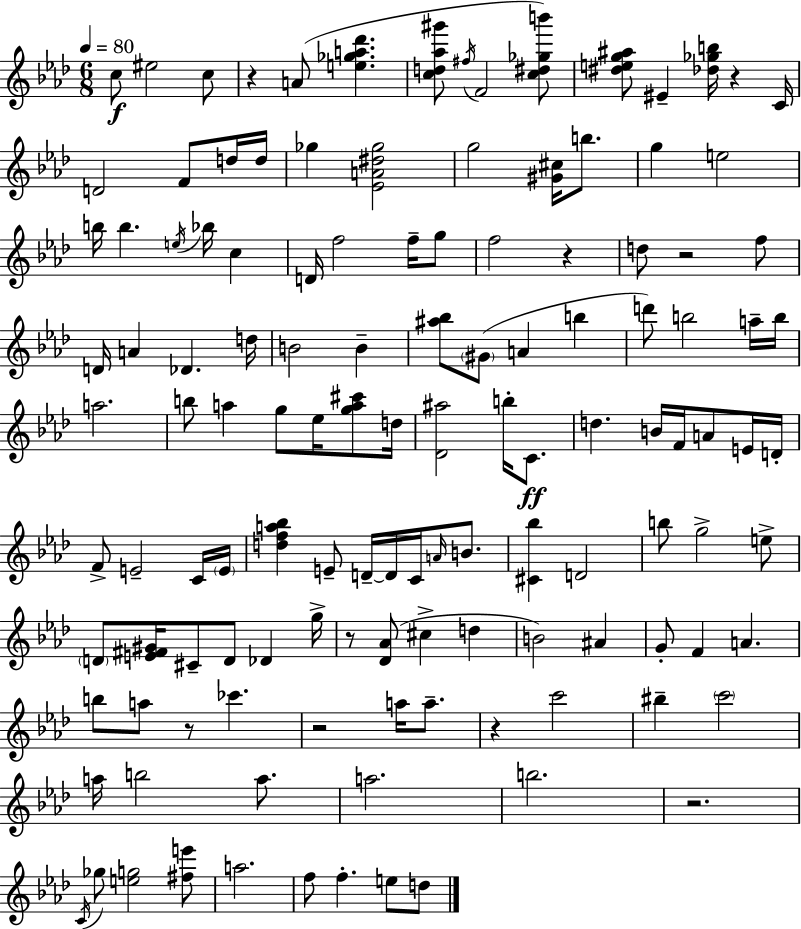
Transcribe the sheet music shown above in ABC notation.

X:1
T:
M:6/8
L:1/8
Q:1/4=80
K:Ab
!f!c ^e4 c | z2 (=A [=e_g=ad']3 | [c=da^g'] {/^f/2} =F4 [c^d_g=b']) | [^d=eg^a] !tenuto!^E2 [_d_g=b]/2 z2 C/2 |
=D4 F =d/2 =d/2 | _g2 [E=A^d_g]4 | g4 [^G^c]/2 =b3/2 | g2 =e4 |
=b/2 =b3 {/=e/2} _b/2 c2 | =D/2 f4 !tenuto!f/2 g | f4 z2 | =d z4 f |
=D/2 =A2 _D3 =d/2 | =B4 !tenuto!=B2 | [^ab] (^G =A2 =b2 | =d') =b4 !tenuto!=a/2 =b/2 |
=a6 | =b =a2 g e/2 [g=a^c'] =d/2 | [D^a]4 .=b/2 !ff!C3/2 | =d3 =B/2 F/2 =A =E/2 .=D/2 |
!accent!F !tenuto!=E4 C/2 =E/2 | [=df=ab]2 !tenuto!=E !tenuto!=D/2- =D/2 C/2 {=A/2} =B3/2 | [^Cb]2 =D4 | =b !accent!g4 !accent!=e |
=D [=E^F^G]/2 !tenuto!^C =D _D2 !accent!=g/2 | z ([DA] !accent!^c2 =d2 | =B4) ^A2 | .G F2 =A3 |
=b =a z _c'3 | z4 =a/2 !tenuto!=a3/2 | z2 c'4 | !tenuto!^b2 c'4 |
=a/2 =b4 =a3/2 | =a6 | =b6 | z6 |
{/C/2} _g [=e=g]4 [^f=e'] | =a6 | f .f3 =e =d |]